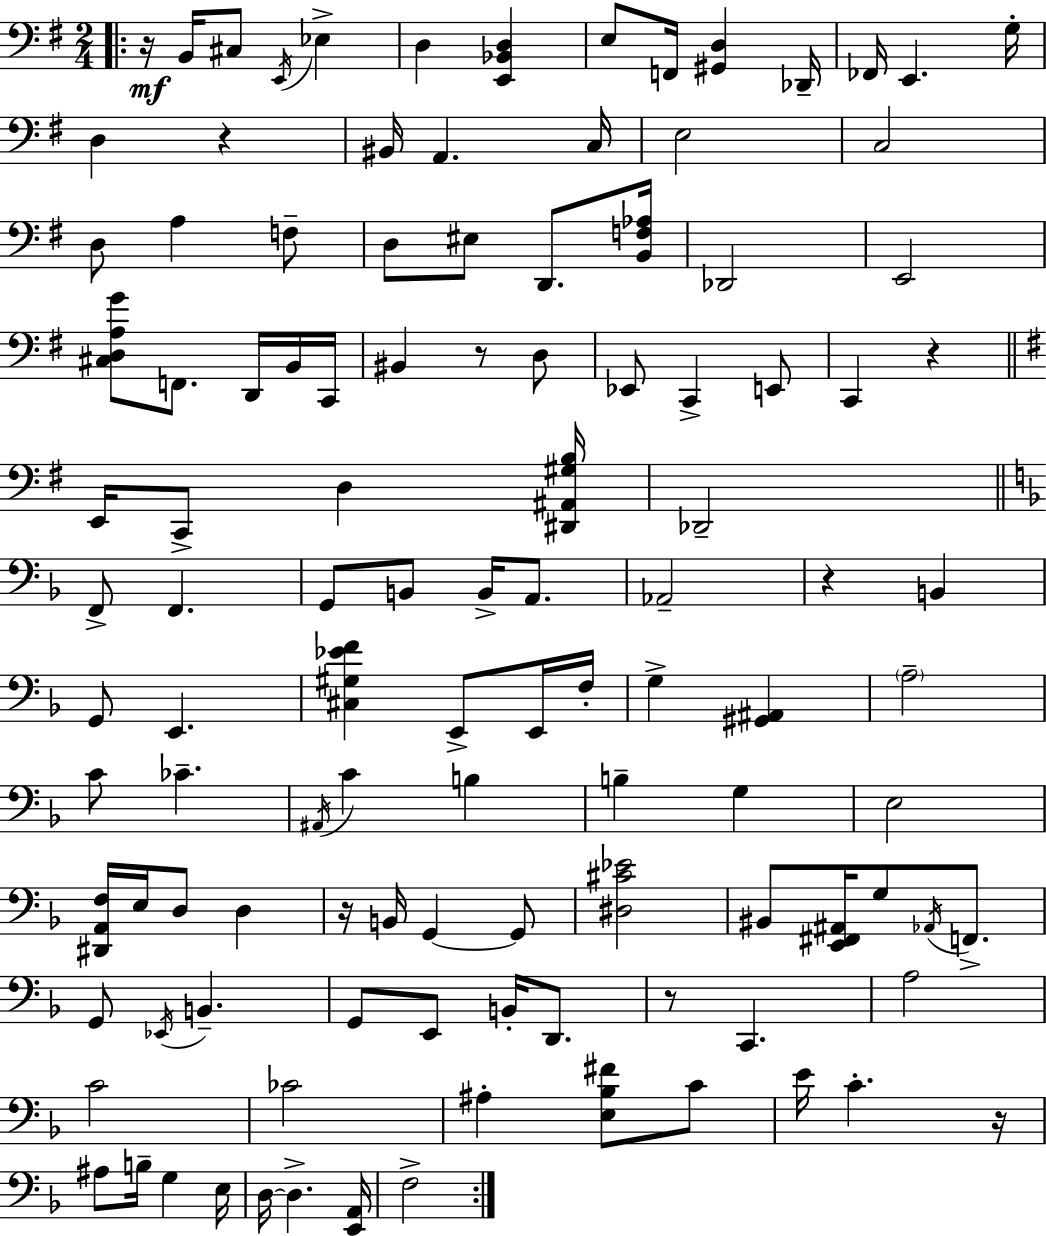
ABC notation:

X:1
T:
M:2/4
L:1/8
K:Em clef=bass
|: !mf!z/2 B,,/2 ^C, {/E,,/2} !accent!_E,2 | D,2 [E,,_B,,D,]2 | E, =F,,/2 [^G,,D,]2 !tenuto!_D,,/2 | _F,,/2 E,,3 .G,/2 |
D,2 z2 | ^B,,/2 A,,3 C,/2 | E,4 | C,4 |
D, A,2 !tenuto!=F, | D, ^E, D,,3/2 [B,,=F,_A,]/2 | _D,,4 | E,,4 |
[^C,D,A,G] =F,,3/2 D,,/2 B,,/2 =C,,/2 | ^B,,2 z D, | _E,, !accent!C,,2 =E,, | C,,2 z2 ||
K:G clef=bass
E,,/2 !accent!C,, D,2 [^D,,^A,,^G,B,]/2 | !tenuto!_D,,4 ||
K:Dm clef=bass
!accent!F,, F,,3 | G,, =B,, !accent!=B,,/2 A,,3/2 | !tenuto!_A,,4 | z2 =B,,2 |
G,, E,,3 | [^C,^G,_EF]2 !accent!=E,, =E,,/2 .F,/2 | !accent!G,2 [^G,,^A,,]2 | !tenuto!A,4 |
C !tenuto!_C3 | {/^A,,/2} C2 =B,2 | !tenuto!=B,2 G,2 | E,4 |
[^D,,A,,F,]/2 E,/2 =D, =D,2 | z/2 =B,,/2 G,,2- G,, | [^D,^C_E]4 | ^B,, [E,,^F,,^A,,]/2 G, {/_A,,/2} !accent!=F,,3/2 |
G,, {/_E,,/2} !tenuto!=B,,3 | G,, E,, .=B,,/2 D,,3/2 | z C,,3 | A,4 |
C4 | _C4 | .^A,2 [E,B,^F] C | E/2 .C3 z/2 |
^A, !tenuto!=B,/2 G,2 E,/2 | D,/2- !accent!D,3 [E,,A,,]/2 | !accent!F,4 :|